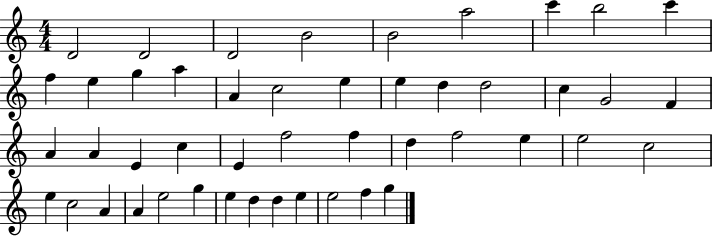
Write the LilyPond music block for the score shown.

{
  \clef treble
  \numericTimeSignature
  \time 4/4
  \key c \major
  d'2 d'2 | d'2 b'2 | b'2 a''2 | c'''4 b''2 c'''4 | \break f''4 e''4 g''4 a''4 | a'4 c''2 e''4 | e''4 d''4 d''2 | c''4 g'2 f'4 | \break a'4 a'4 e'4 c''4 | e'4 f''2 f''4 | d''4 f''2 e''4 | e''2 c''2 | \break e''4 c''2 a'4 | a'4 e''2 g''4 | e''4 d''4 d''4 e''4 | e''2 f''4 g''4 | \break \bar "|."
}